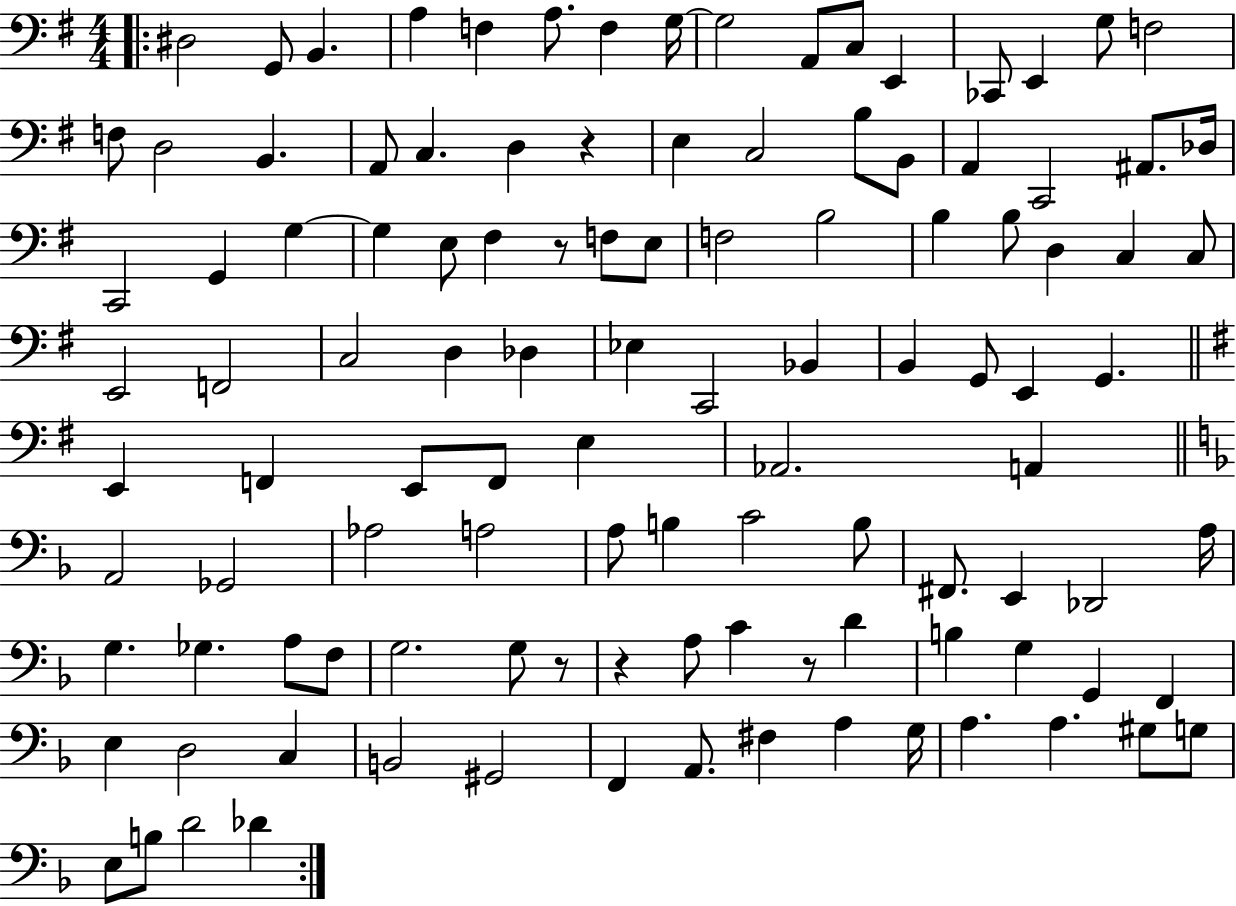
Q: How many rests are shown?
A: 5